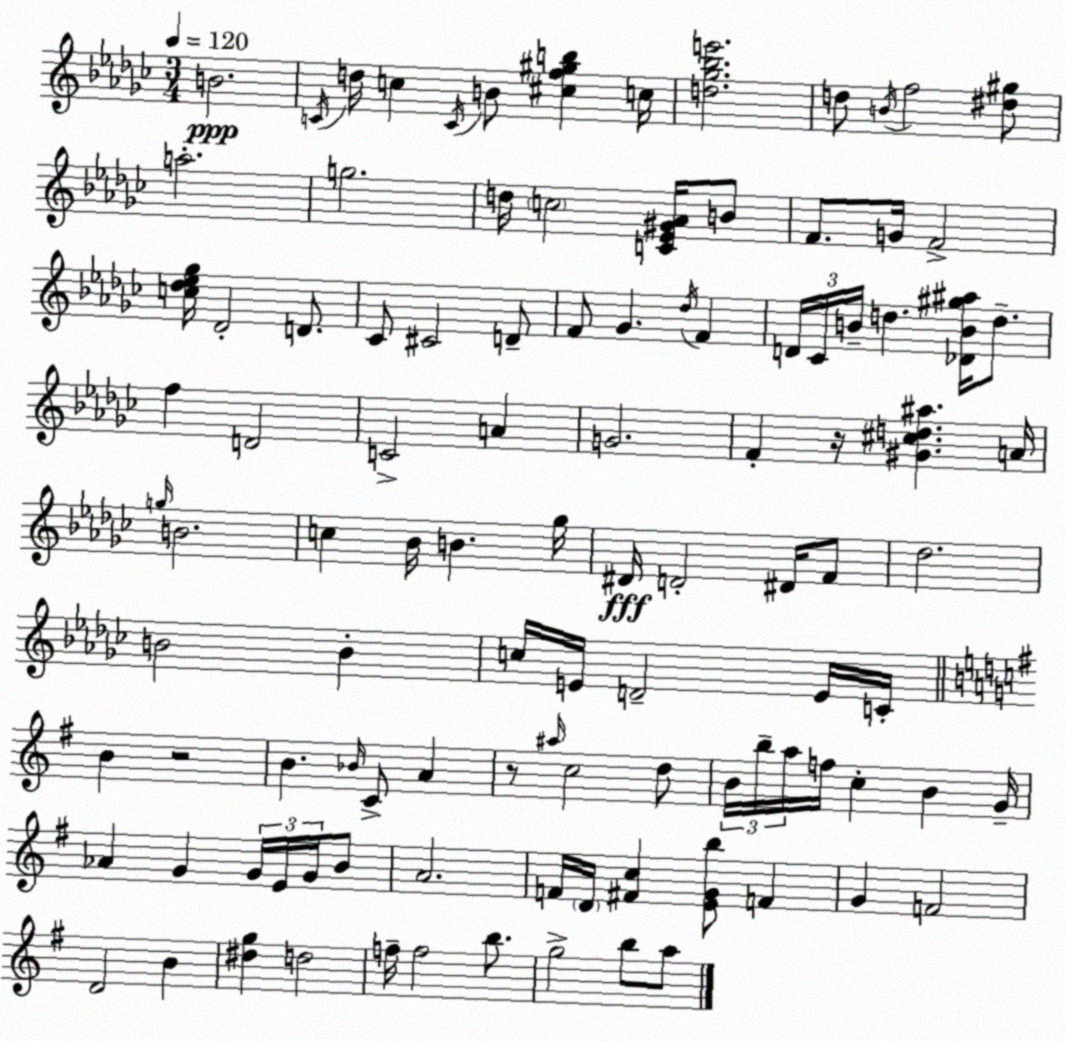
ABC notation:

X:1
T:
M:3/4
L:1/8
Q:1/4=120
K:Ebm
!ppp!=B6 | {/=C/2} =d/2 =c2 {/=C/2} =B [^cf^g=b]2 =c/2 | [=dgb=e']6 | =d {/=B/2} f4 [^d^g] |
.=a6 | =g6 | =d/2 =c4 [=CE^GA]/2 =B | F3/2 =G/2 !accent!F4 |
[=cdeg]/2 .D4 =D3/2 | C ^C4 !tenuto!=D | F G3 {/d/2} F2 | (3=D/2 C/2 !tenuto!=B/2 =d3 [_D=B^g^a]/2 !tenuto!=d3/2 |
f2 =D4 | !accent!=C4 =A2 | =G6 | .F2 z/2 [^G^c=d^a]3 =A/2 |
{=g/2} =B6 | =c2 B/2 =B3 g/2 | !fff!^D/2 .=D4 ^D/2 F | d6 |
=B4 .=B2 | =c/2 =E/2 !tenuto!=D4 =E/2 .=C/2 ||
K:G
B2 z4 | B3 {_B/2} !accent!C A2 | z {^a/2} c4 d | (3B/2 !tenuto!b/2 a/2 =f/2 .c2 B2 !tenuto!G/2 |
_A2 G2 (3G/2 E/2 G/2 B | A6 | =F/2 D/2 [^Fc]2 [EGb] =F2 | G2 =F4 |
D4 B2 | [^dg]2 =d4 | !tenuto!=f/2 =f4 b3/2 | !accent!g4 b a |]